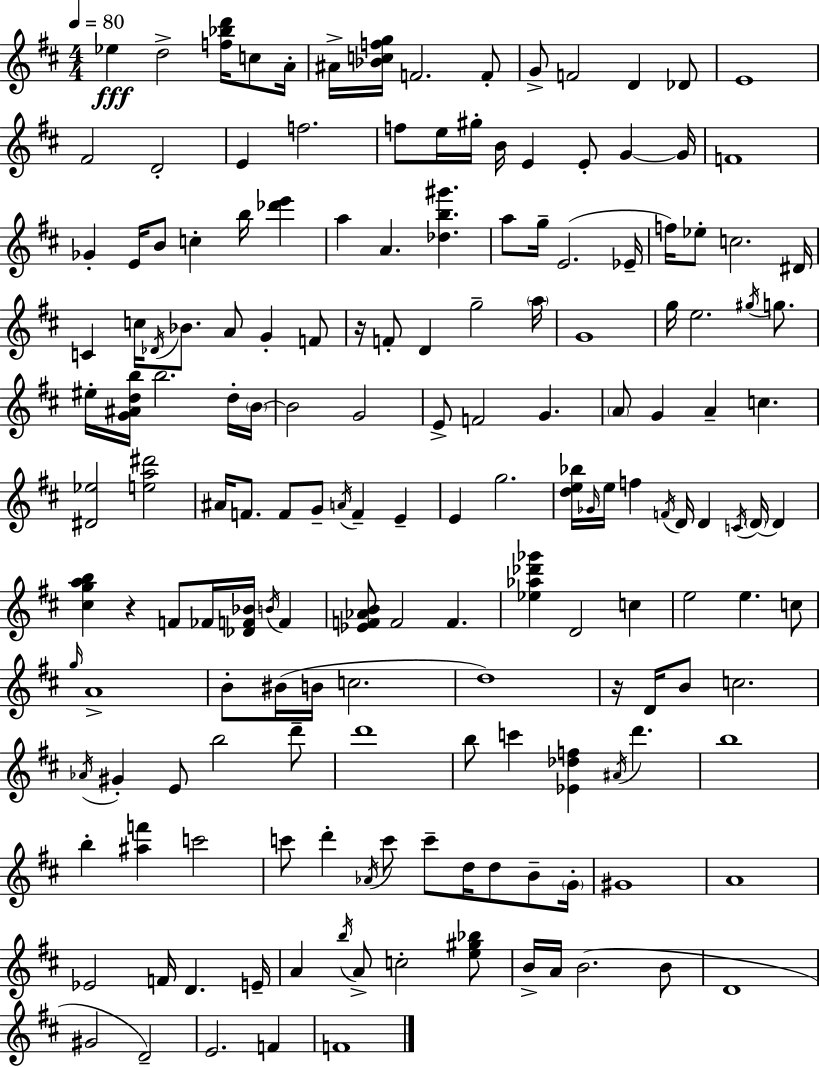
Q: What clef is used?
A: treble